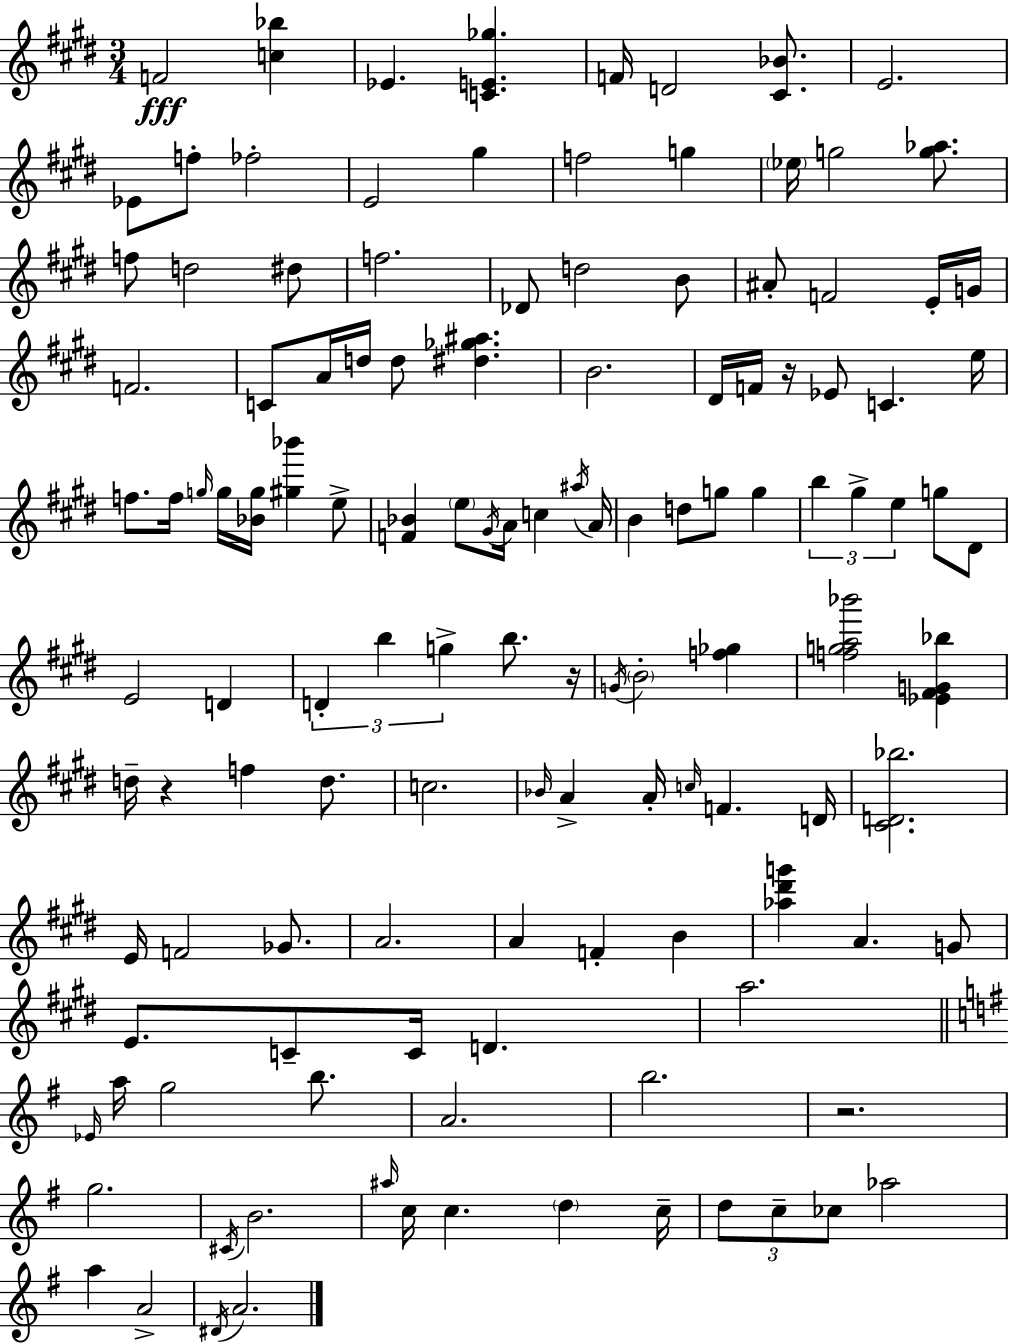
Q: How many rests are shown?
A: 4